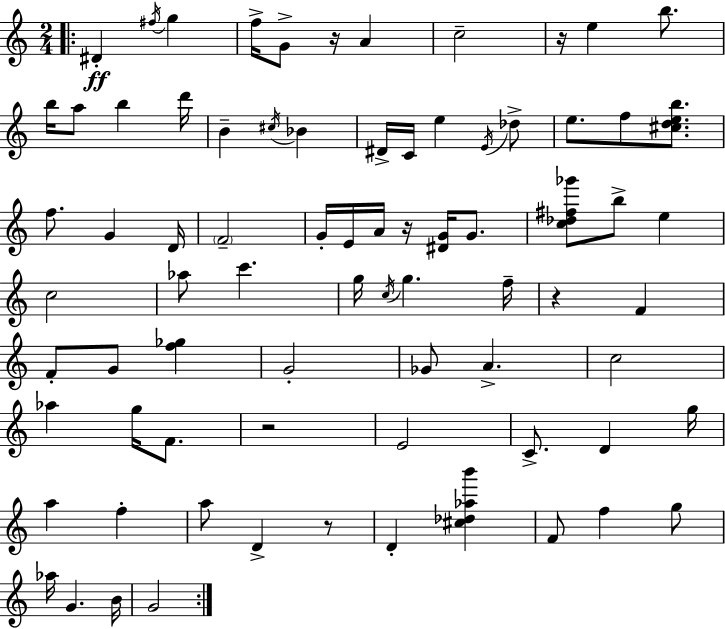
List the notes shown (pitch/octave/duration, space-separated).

D#4/q {F#5/s} G5/q F5/s G4/e R/s A4/q C5/h R/s E5/q B5/e. B5/s A5/e B5/q D6/s B4/q {C#5/s} Bb4/q D#4/s C4/s E5/q {E4/s} Db5/e E5/e. F5/e [C#5,D5,E5,B5]/e. F5/e. G4/q D4/s F4/h G4/s E4/s A4/s R/s [D#4,G4]/s G4/e. [C5,Db5,F#5,Gb6]/e B5/e E5/q C5/h Ab5/e C6/q. G5/s {C5/s} G5/q. F5/s R/q F4/q F4/e G4/e [F5,Gb5]/q G4/h Gb4/e A4/q. C5/h Ab5/q G5/s F4/e. R/h E4/h C4/e. D4/q G5/s A5/q F5/q A5/e D4/q R/e D4/q [C#5,Db5,Ab5,B6]/q F4/e F5/q G5/e Ab5/s G4/q. B4/s G4/h